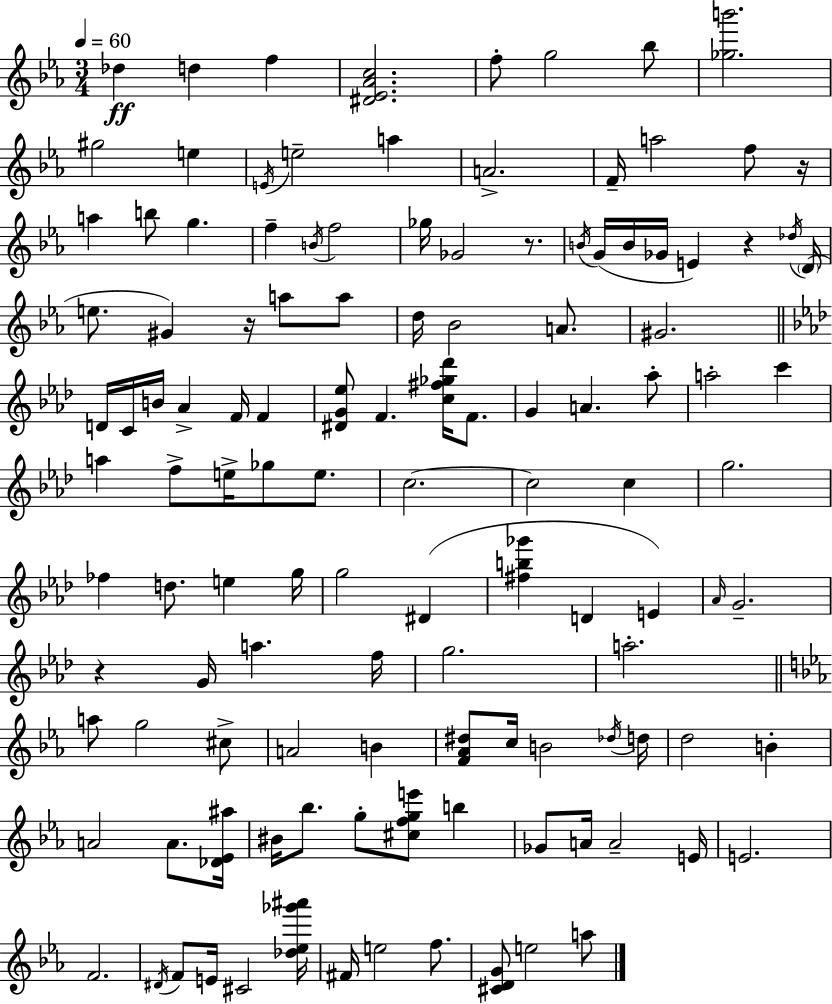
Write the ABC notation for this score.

X:1
T:
M:3/4
L:1/8
Q:1/4=60
K:Cm
!ff!_d2 =d2 f2 | [^DEAc]6 | .f g4 b | [_g=b']6 |
^g4 =e2 | {/=E/2} !tenuto!=e4 =a2 | !accent!=A6 | !tenuto!F/2 =a4 f z/2 |
=a2 =b g3 | !tenuto!f2 {/=B/2} f4 | _g/2 _G4 z3/2 | {/=B/2} (G/2 =B/2 _G/2 =E2) z2 {/_d/2} (=D/2 |
=e3/2 ^G2) z/2 =a =a | d/2 B4 =A3/2 | ^G6 ||
K:Fm
=D/2 C/2 =B/2 !accent!A2 F/2 F2 | [^DGe] F3 [c^f_g_d']/2 =F3/2 | G2 =A3 ._a | .=a4 c'2 |
=a2 !accent!f !accent!=e/2 _g =e3/2 | c6- | c4 c2 | g6 |
_f2 =d3/2 =e2 g/2 | g4 (^D2 | [^f=b_g']2 =D2 =E2) | {A/2} !tenuto!G6 |
z2 G/2 =a3 f/2 | g6 | .=a6 ||
K:Cm
=a g4 !accent!^c | =A4 =B2 | [FA^d] c/2 =B4 {/_d/2} =d/2 | d4 .=B2 |
=A4 =A3/2 [_DE^a]/2 | ^B/2 _b3/2 .g [^cfg=e'] =b2 | _G =A/2 !tenuto!=A4 =E/2 | =E6 |
F6 | {/^D/2} F =E/2 ^C4 [_d_e_g'^a']/2 | ^F/2 =e4 =f3/2 | [^CDG] =e4 =a |]